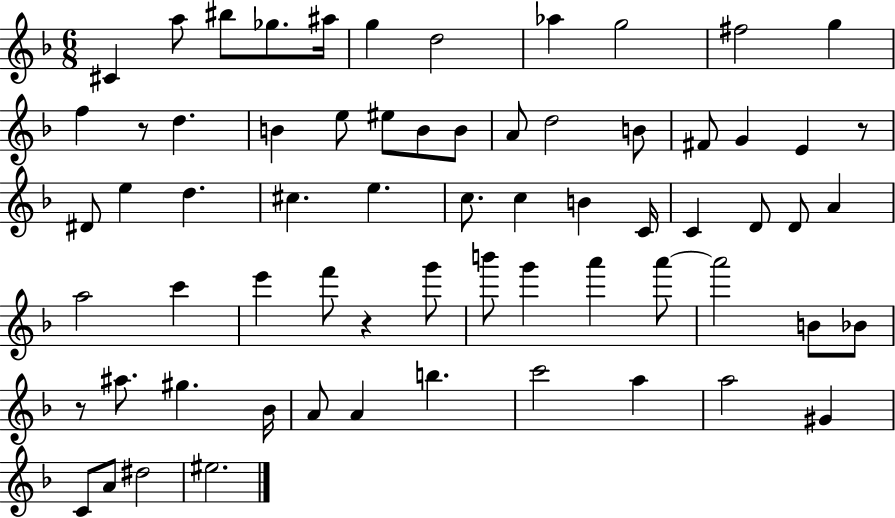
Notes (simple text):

C#4/q A5/e B#5/e Gb5/e. A#5/s G5/q D5/h Ab5/q G5/h F#5/h G5/q F5/q R/e D5/q. B4/q E5/e E#5/e B4/e B4/e A4/e D5/h B4/e F#4/e G4/q E4/q R/e D#4/e E5/q D5/q. C#5/q. E5/q. C5/e. C5/q B4/q C4/s C4/q D4/e D4/e A4/q A5/h C6/q E6/q F6/e R/q G6/e B6/e G6/q A6/q A6/e A6/h B4/e Bb4/e R/e A#5/e. G#5/q. Bb4/s A4/e A4/q B5/q. C6/h A5/q A5/h G#4/q C4/e A4/e D#5/h E#5/h.